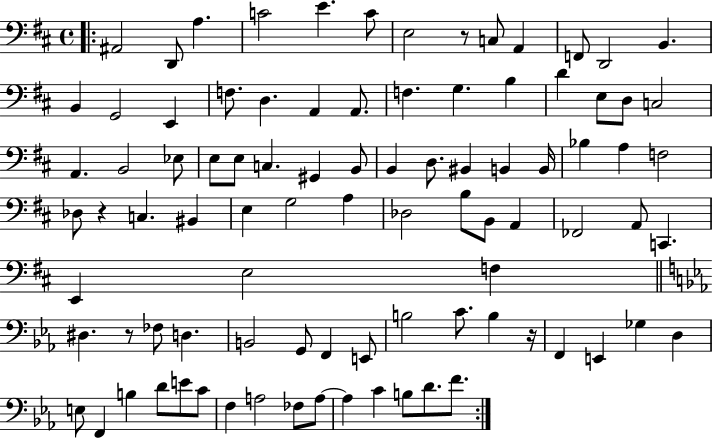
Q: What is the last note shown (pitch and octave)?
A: F4